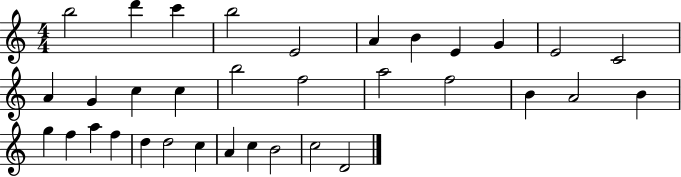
{
  \clef treble
  \numericTimeSignature
  \time 4/4
  \key c \major
  b''2 d'''4 c'''4 | b''2 e'2 | a'4 b'4 e'4 g'4 | e'2 c'2 | \break a'4 g'4 c''4 c''4 | b''2 f''2 | a''2 f''2 | b'4 a'2 b'4 | \break g''4 f''4 a''4 f''4 | d''4 d''2 c''4 | a'4 c''4 b'2 | c''2 d'2 | \break \bar "|."
}